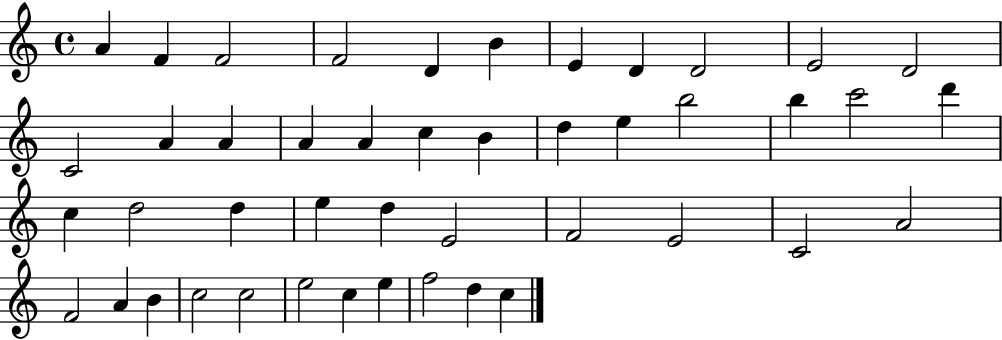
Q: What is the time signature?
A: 4/4